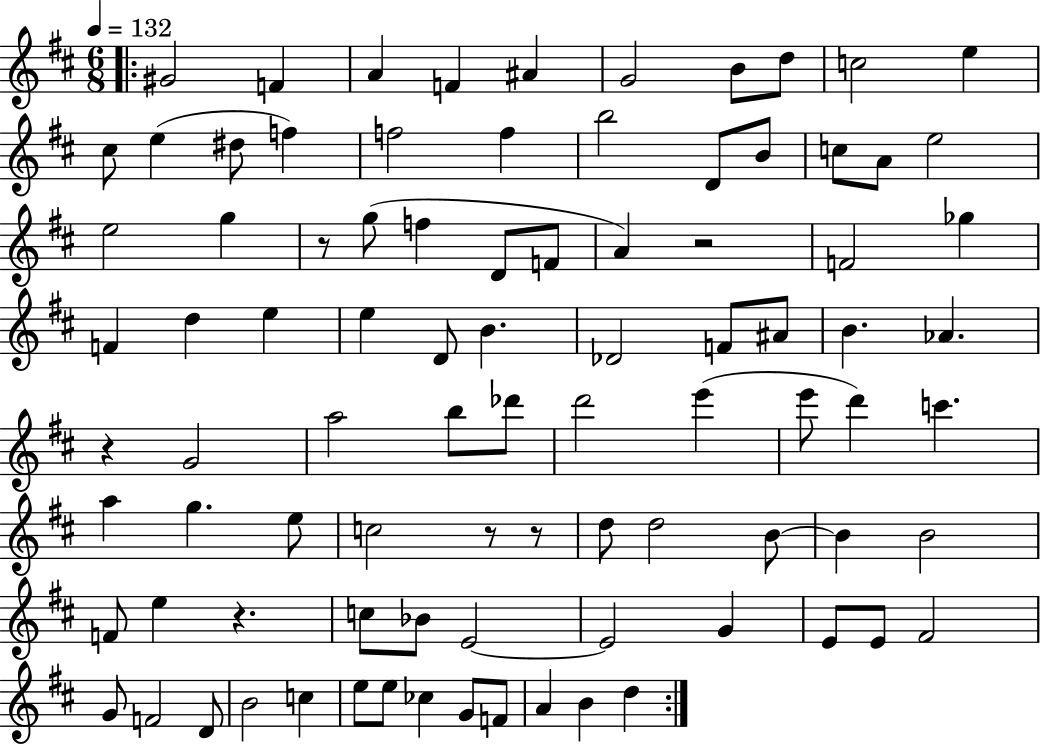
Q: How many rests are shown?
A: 6